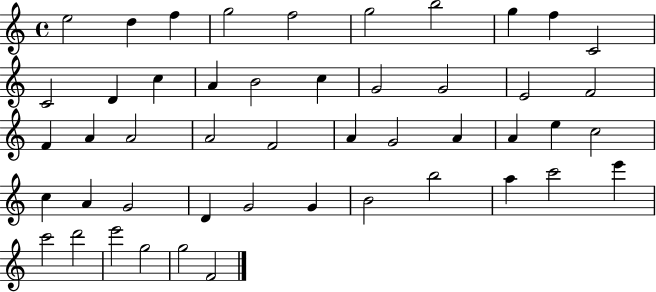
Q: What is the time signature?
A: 4/4